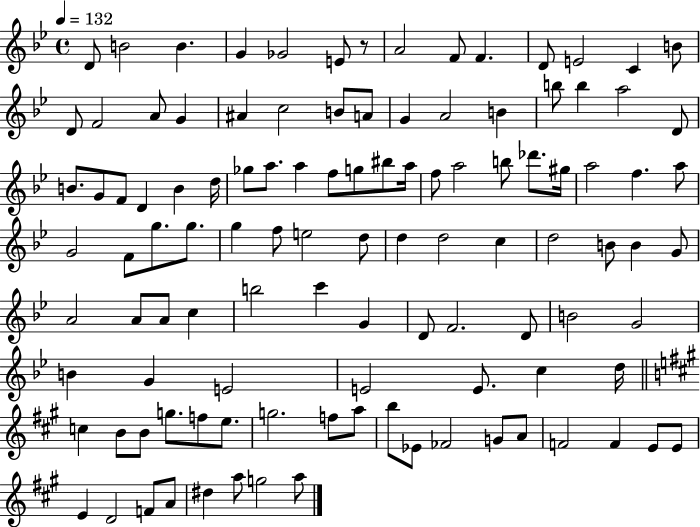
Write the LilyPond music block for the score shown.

{
  \clef treble
  \time 4/4
  \defaultTimeSignature
  \key bes \major
  \tempo 4 = 132
  d'8 b'2 b'4. | g'4 ges'2 e'8 r8 | a'2 f'8 f'4. | d'8 e'2 c'4 b'8 | \break d'8 f'2 a'8 g'4 | ais'4 c''2 b'8 a'8 | g'4 a'2 b'4 | b''8 b''4 a''2 d'8 | \break b'8. g'8 f'8 d'4 b'4 d''16 | ges''8 a''8. a''4 f''8 g''8 bis''8 a''16 | f''8 a''2 b''8 des'''8. gis''16 | a''2 f''4. a''8 | \break g'2 f'8 g''8. g''8. | g''4 f''8 e''2 d''8 | d''4 d''2 c''4 | d''2 b'8 b'4 g'8 | \break a'2 a'8 a'8 c''4 | b''2 c'''4 g'4 | d'8 f'2. d'8 | b'2 g'2 | \break b'4 g'4 e'2 | e'2 e'8. c''4 d''16 | \bar "||" \break \key a \major c''4 b'8 b'8 g''8. f''8 e''8. | g''2. f''8 a''8 | b''8 ees'8 fes'2 g'8 a'8 | f'2 f'4 e'8 e'8 | \break e'4 d'2 f'8 a'8 | dis''4 a''8 g''2 a''8 | \bar "|."
}